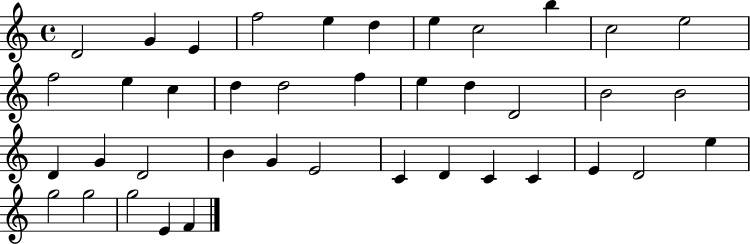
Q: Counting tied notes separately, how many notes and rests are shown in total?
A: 40